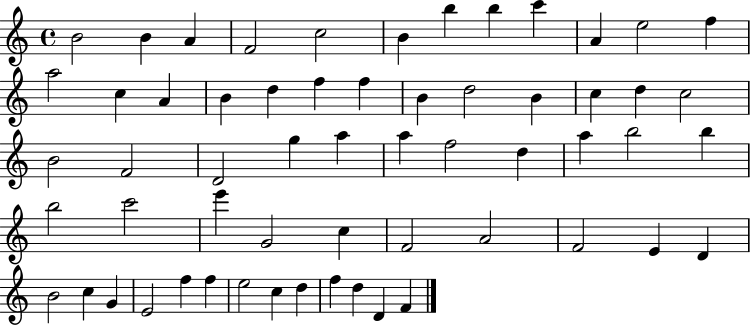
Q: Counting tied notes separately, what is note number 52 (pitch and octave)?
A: F5